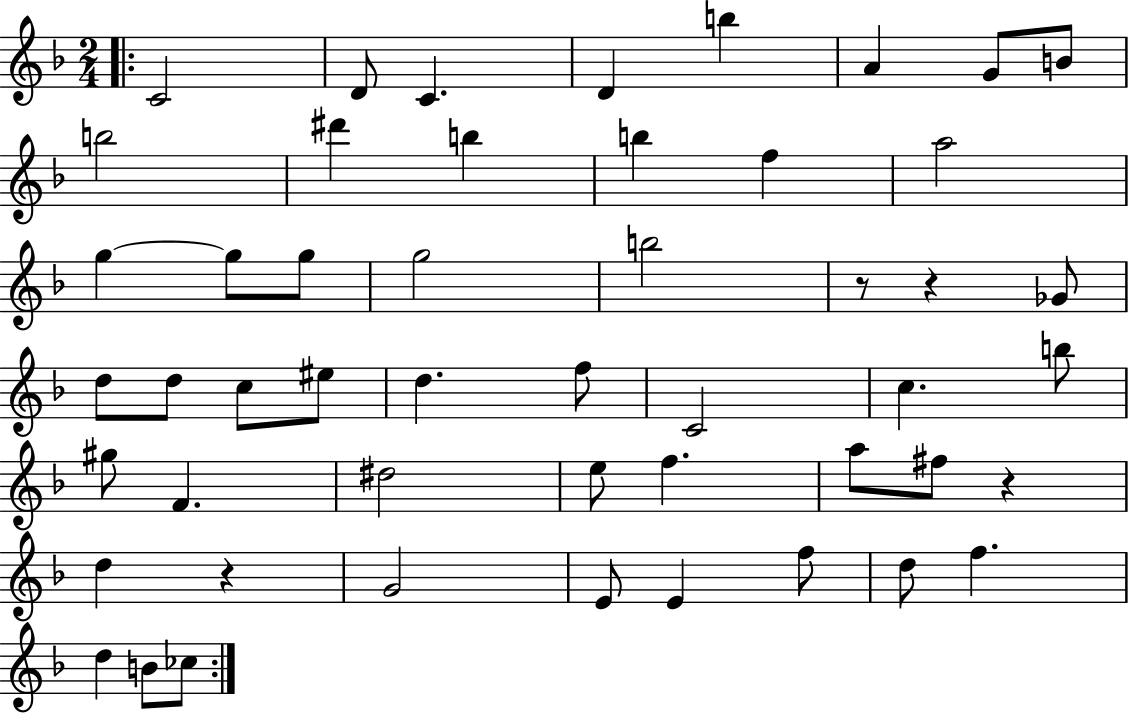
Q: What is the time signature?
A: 2/4